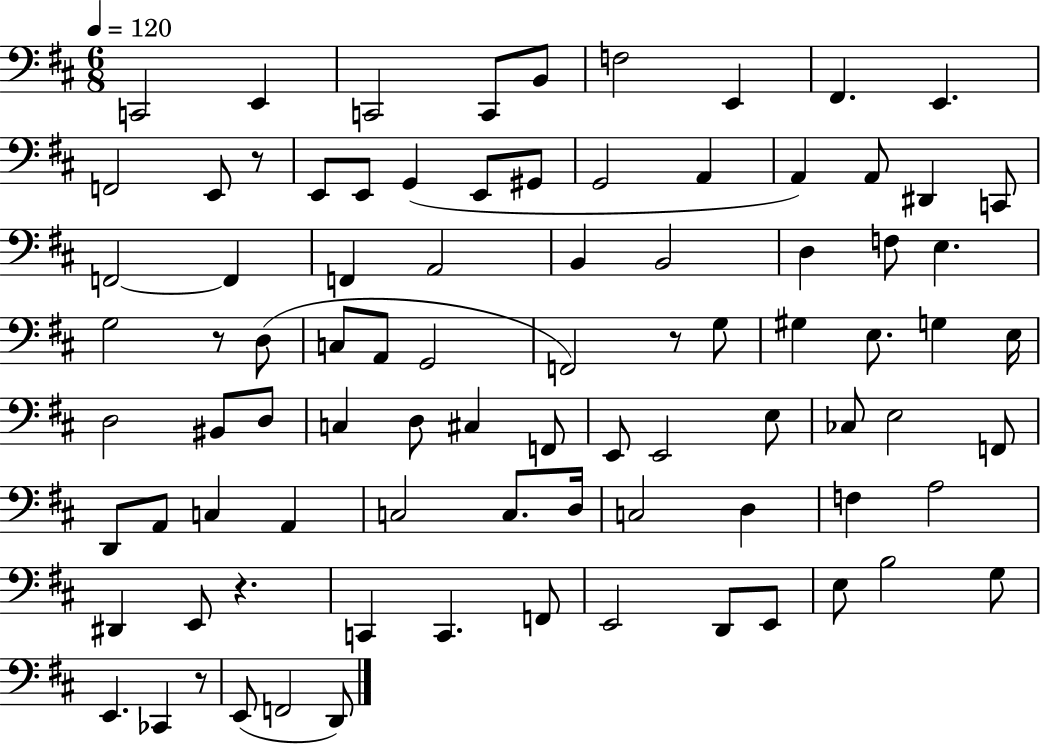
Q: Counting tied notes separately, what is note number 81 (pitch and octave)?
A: F2